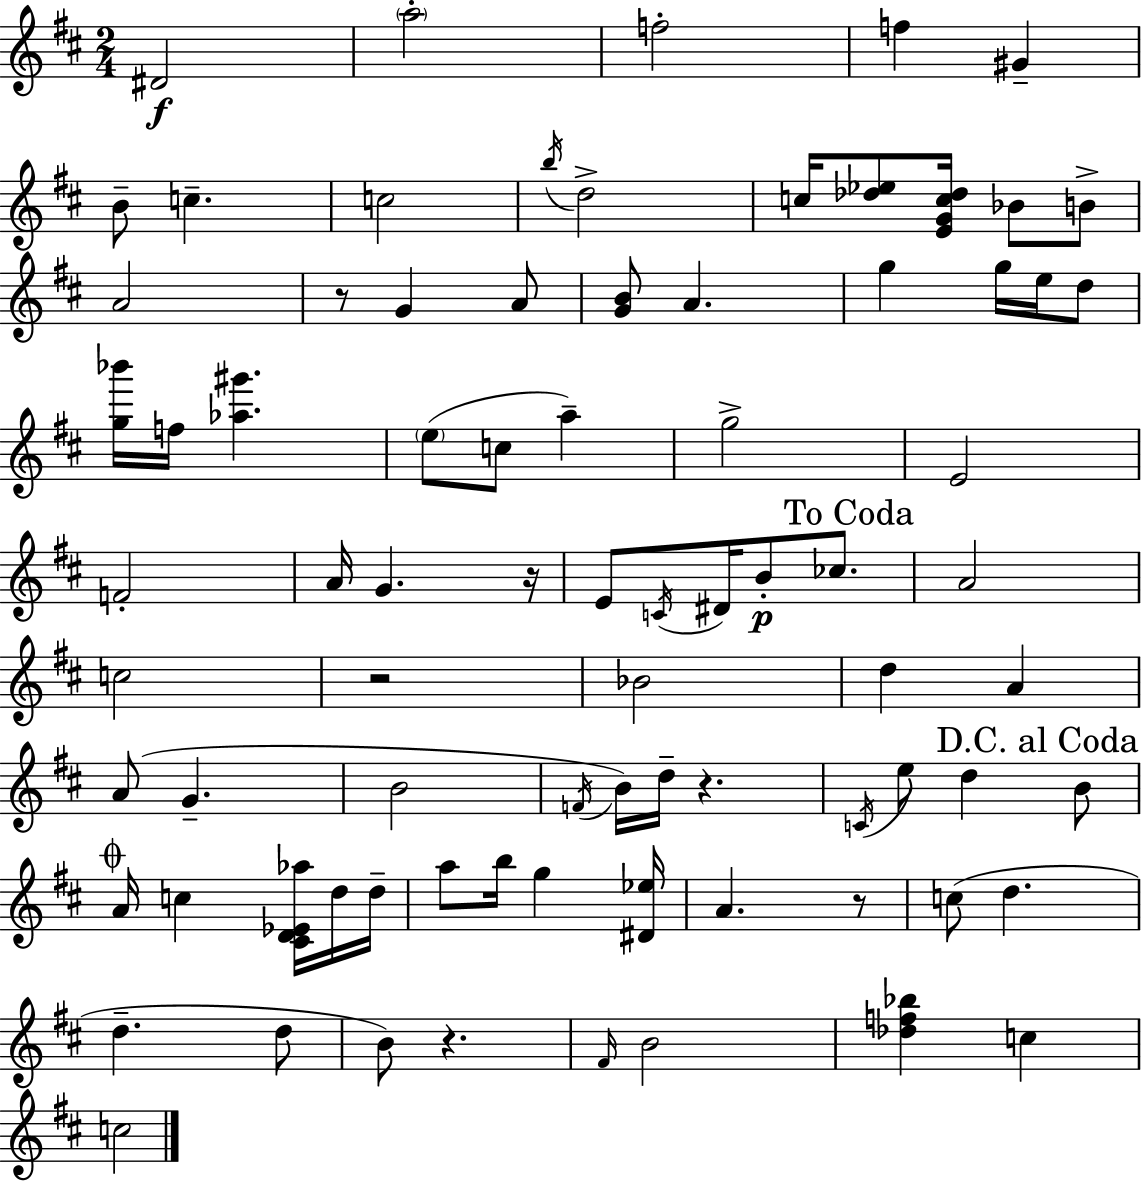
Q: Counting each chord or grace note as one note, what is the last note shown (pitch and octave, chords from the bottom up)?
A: C5